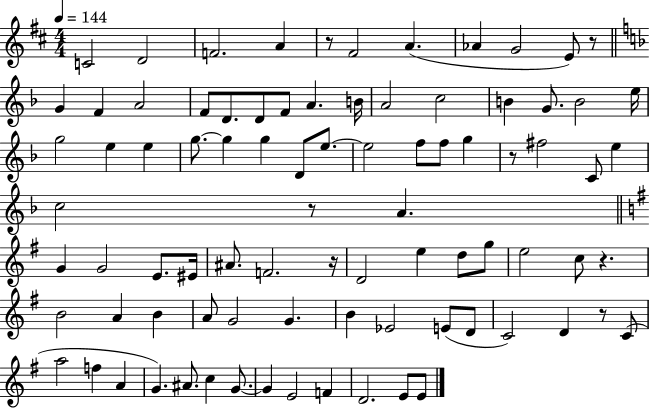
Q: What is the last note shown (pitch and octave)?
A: E4